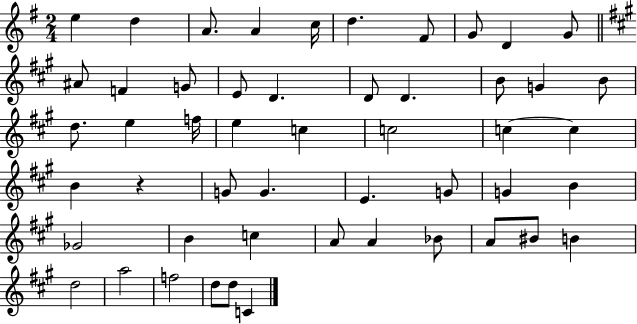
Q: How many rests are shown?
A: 1